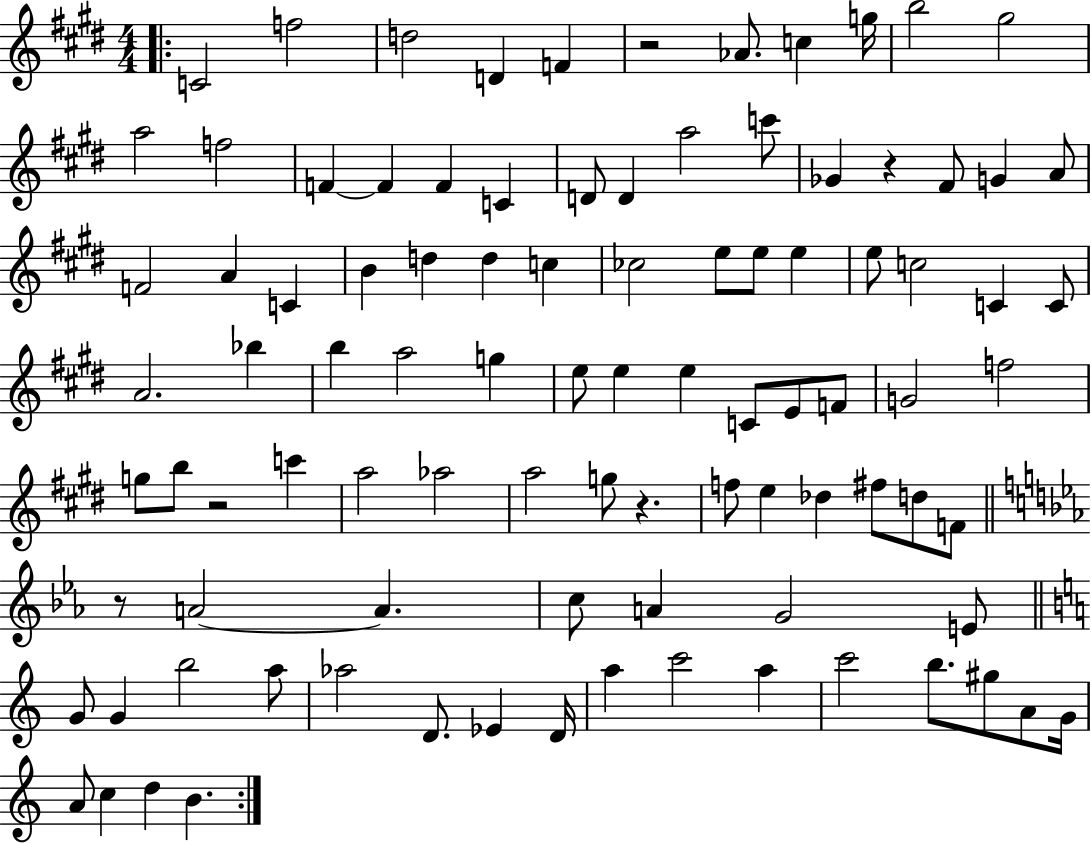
X:1
T:
M:4/4
L:1/8
K:E
|: =C4 =f4 | =d4 =D2 =F2 | z4 _A3/2 =c2 =g/2 | b4 g4 |
a4 =f4 | =F2- =F2 =F2 =C2 | =D =D2 a4 =c' | _G2 z2 F =G2 A |
=F4 A2 =C2 | B2 =d2 =d2 =c2 | _c4 e e e2 | e =c4 =C2 =C |
A6 _b2 | b2 a4 =g2 | e e2 e2 =C E =F | =G4 =f4 |
=g b z4 =c'2 | a4 _a4 | a4 =g z3 | =f e2 _d2 ^f =d =F ||
K:Eb
z =A4- =A3 | c =A2 G4 =E ||
K:C
G G2 b4 a | _a4 D3/2 _E2 D/2 | a2 c'4 a2 | c'4 b3/2 ^g A =G/2 |
A c2 d2 B3 :|